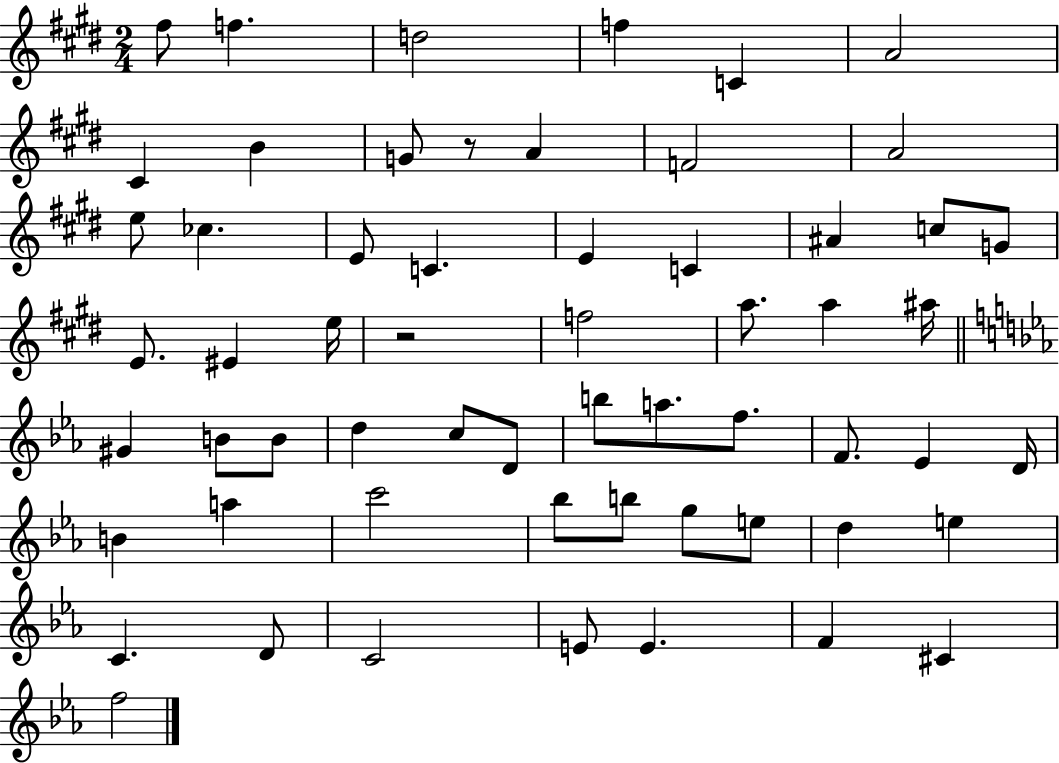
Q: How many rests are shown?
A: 2